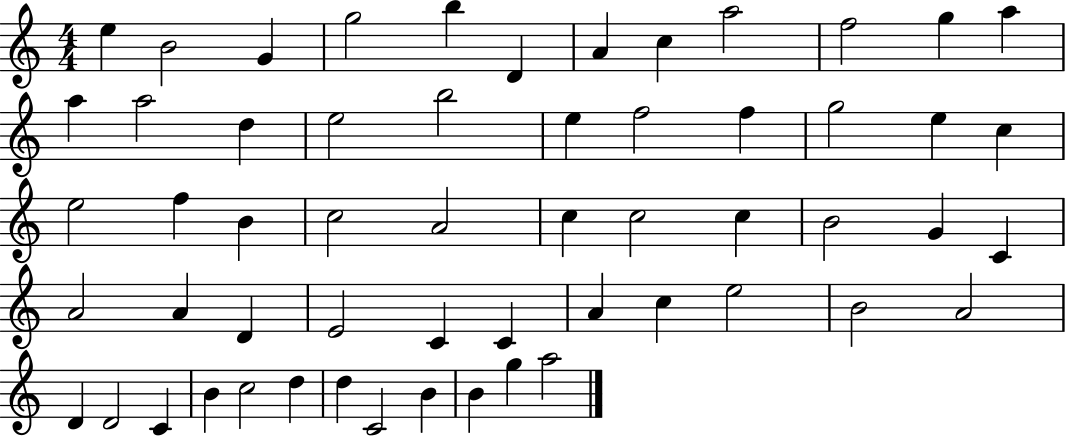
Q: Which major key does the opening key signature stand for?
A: C major